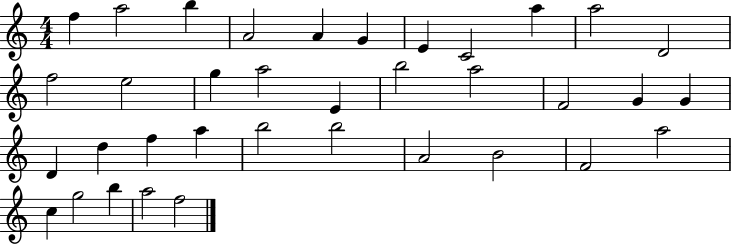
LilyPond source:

{
  \clef treble
  \numericTimeSignature
  \time 4/4
  \key c \major
  f''4 a''2 b''4 | a'2 a'4 g'4 | e'4 c'2 a''4 | a''2 d'2 | \break f''2 e''2 | g''4 a''2 e'4 | b''2 a''2 | f'2 g'4 g'4 | \break d'4 d''4 f''4 a''4 | b''2 b''2 | a'2 b'2 | f'2 a''2 | \break c''4 g''2 b''4 | a''2 f''2 | \bar "|."
}